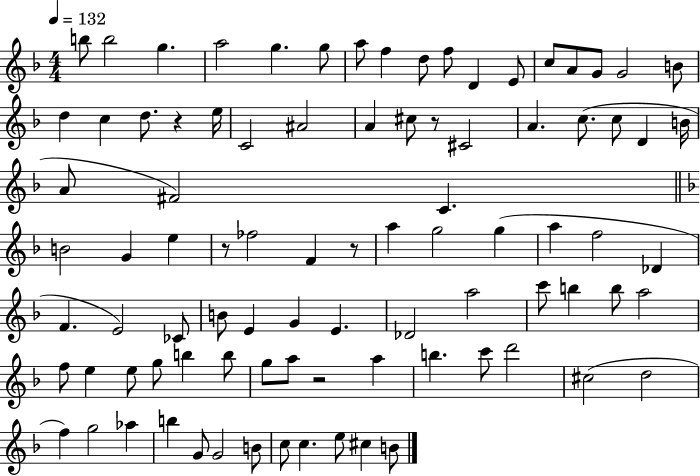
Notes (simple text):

B5/e B5/h G5/q. A5/h G5/q. G5/e A5/e F5/q D5/e F5/e D4/q E4/e C5/e A4/e G4/e G4/h B4/e D5/q C5/q D5/e. R/q E5/s C4/h A#4/h A4/q C#5/e R/e C#4/h A4/q. C5/e. C5/e D4/q B4/s A4/e F#4/h C4/q. B4/h G4/q E5/q R/e Fb5/h F4/q R/e A5/q G5/h G5/q A5/q F5/h Db4/q F4/q. E4/h Cb4/e B4/e E4/q G4/q E4/q. Db4/h A5/h C6/e B5/q B5/e A5/h F5/e E5/q E5/e G5/e B5/q B5/e G5/e A5/e R/h A5/q B5/q. C6/e D6/h C#5/h D5/h F5/q G5/h Ab5/q B5/q G4/e G4/h B4/e C5/e C5/q. E5/e C#5/q B4/e